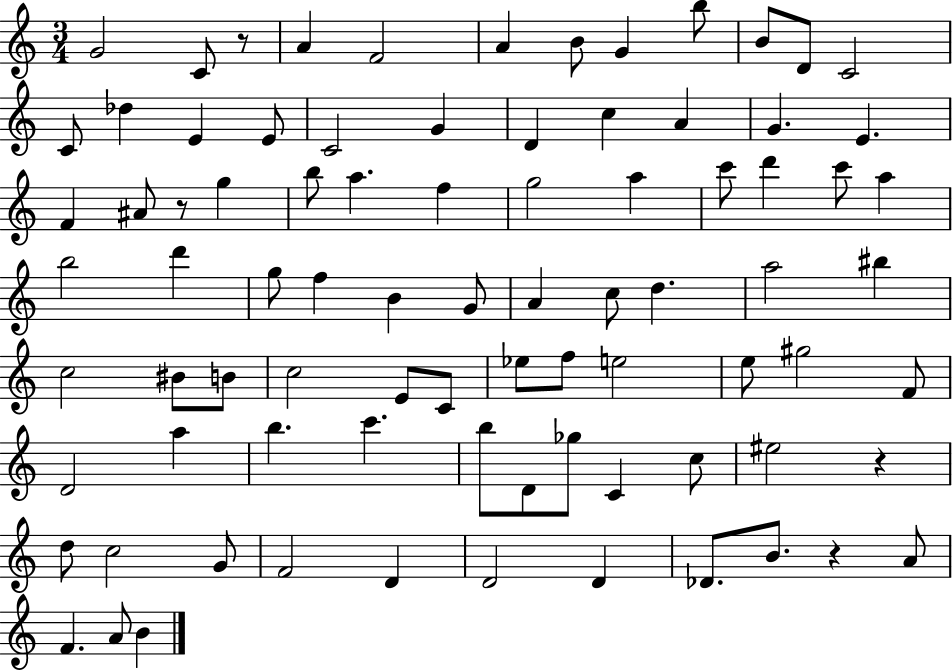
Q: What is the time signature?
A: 3/4